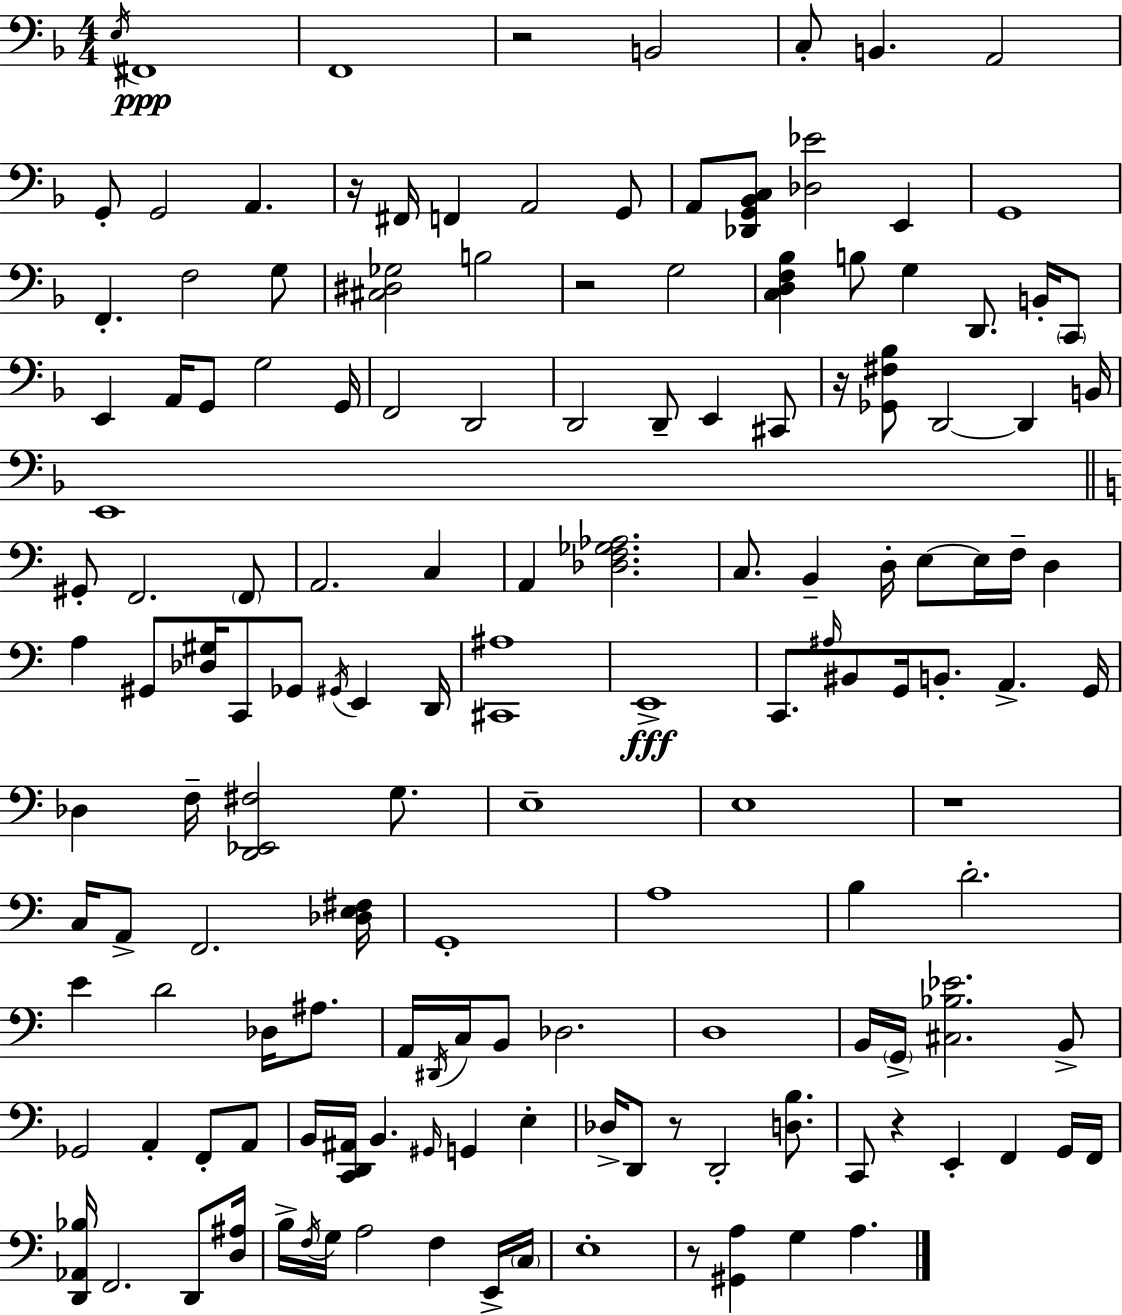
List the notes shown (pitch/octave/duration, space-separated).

{E3/s} F#2/w F2/w R/h B2/h C3/e B2/q. A2/h G2/e G2/h A2/q. R/s F#2/s F2/q A2/h G2/e A2/e [Db2,G2,Bb2,C3]/e [Db3,Eb4]/h E2/q G2/w F2/q. F3/h G3/e [C#3,D#3,Gb3]/h B3/h R/h G3/h [C3,D3,F3,Bb3]/q B3/e G3/q D2/e. B2/s C2/e E2/q A2/s G2/e G3/h G2/s F2/h D2/h D2/h D2/e E2/q C#2/e R/s [Gb2,F#3,Bb3]/e D2/h D2/q B2/s E2/w G#2/e F2/h. F2/e A2/h. C3/q A2/q [Db3,F3,Gb3,Ab3]/h. C3/e. B2/q D3/s E3/e E3/s F3/s D3/q A3/q G#2/e [Db3,G#3]/s C2/e Gb2/e {G#2/s} E2/q D2/s [C#2,A#3]/w E2/w C2/e. {A#3/s} B#2/e G2/s B2/e. A2/q. G2/s Db3/q F3/s [D2,Eb2,F#3]/h G3/e. E3/w E3/w R/w C3/s A2/e F2/h. [Db3,E3,F#3]/s G2/w A3/w B3/q D4/h. E4/q D4/h Db3/s A#3/e. A2/s {D#2/s} C3/s B2/e Db3/h. D3/w B2/s G2/s [C#3,Bb3,Eb4]/h. B2/e Gb2/h A2/q F2/e A2/e B2/s [C2,D2,A#2]/s B2/q. {G#2/s} G2/q E3/q Db3/s D2/e R/e D2/h [D3,B3]/e. C2/e R/q E2/q F2/q G2/s F2/s [D2,Ab2,Bb3]/s F2/h. D2/e [D3,A#3]/s B3/s {F3/s} G3/s A3/h F3/q E2/s C3/s E3/w R/e [G#2,A3]/q G3/q A3/q.